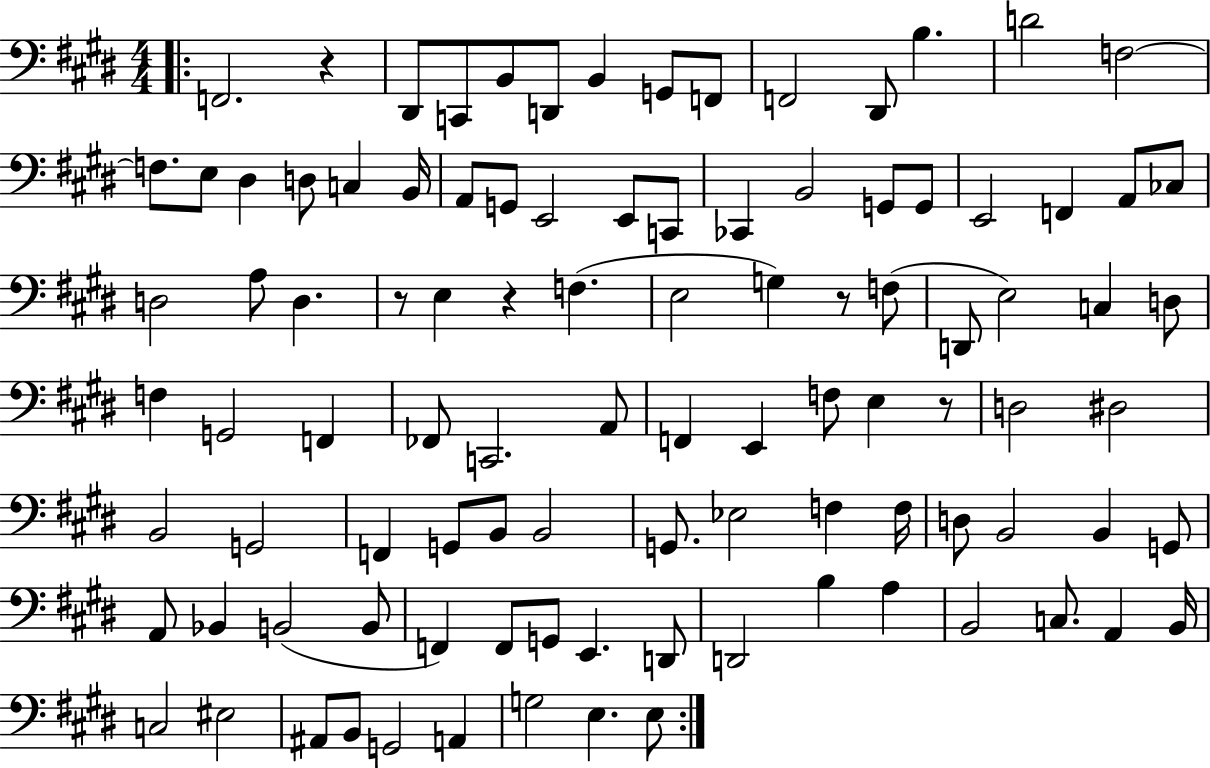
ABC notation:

X:1
T:
M:4/4
L:1/8
K:E clef=bass
|: =F,,6 z2 | D,, =C,, B,, =D,, B,,2 =G,, =F,, | =F,,4 D,, B,3 | =D4 =F,4- |
=F,3/2 E, D,2 =D, =C,2 B,,/2 | A,, =G,, E,,4 E,, =C,, | _C,,2 B,,4 =G,, =G,, | E,,4 =F,,2 A,, _C, |
=D,4 A, =D,3 | z E,2 z2 (=F,3 | E,4 =G,2) z (=F, | =D,, E,4) =C,2 =D, |
=F,2 =G,,4 =F,,2 | _F,, =C,,6 A,, | =F,,2 E,,2 =F, E,2 z | =D,4 ^D,4 |
B,,4 =G,,4 | =F,,2 =G,, B,, B,,4 | =G,,3/2 _E,4 =F,2 =F,/2 | =D, B,,4 B,,2 =G,, |
A,, _B,,2 (=B,,4 =B,, | =F,,2) =F,, =G,, E,,3 =D,, | =D,,4 B,2 A,2 | B,,4 =C,3/2 A,,2 B,,/2 |
=C,4 ^E,4 | ^A,, B,, =G,,4 =A,,2 | =G,4 E,3 E, :|